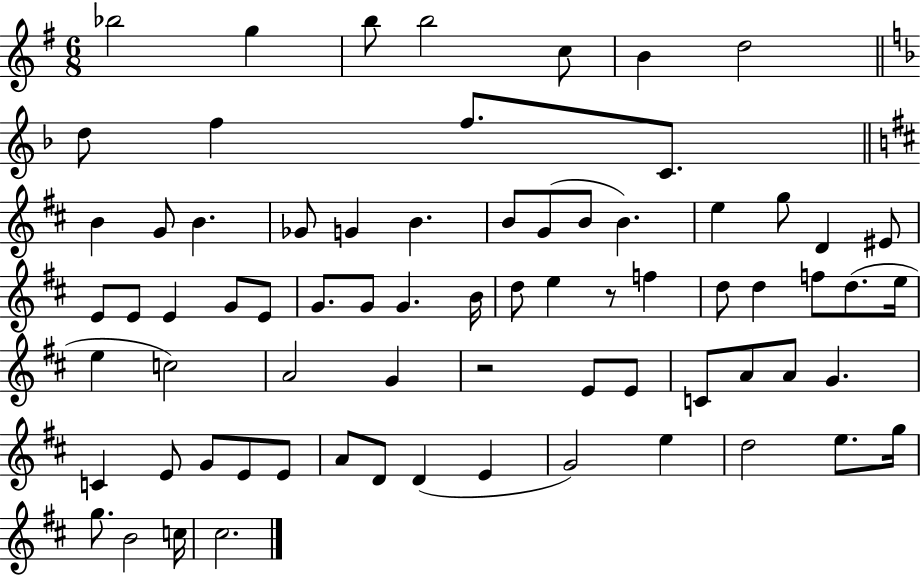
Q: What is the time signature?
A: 6/8